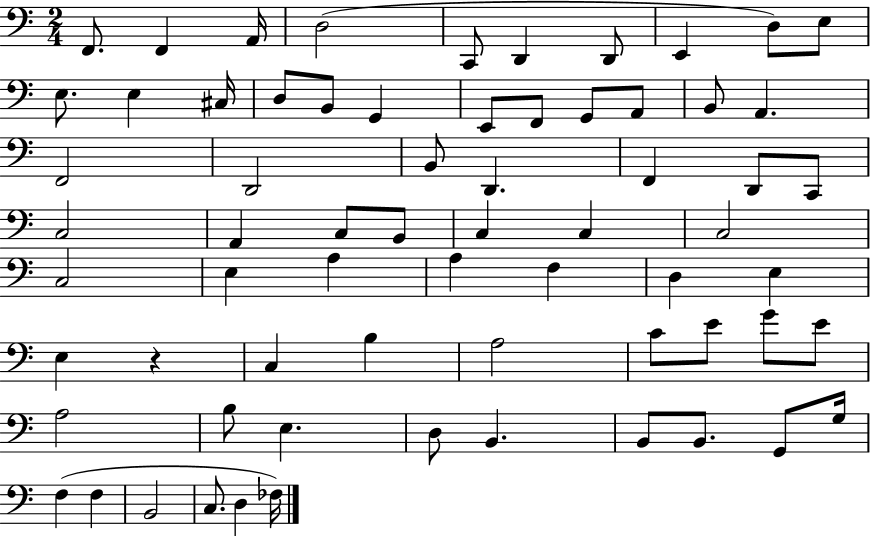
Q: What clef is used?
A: bass